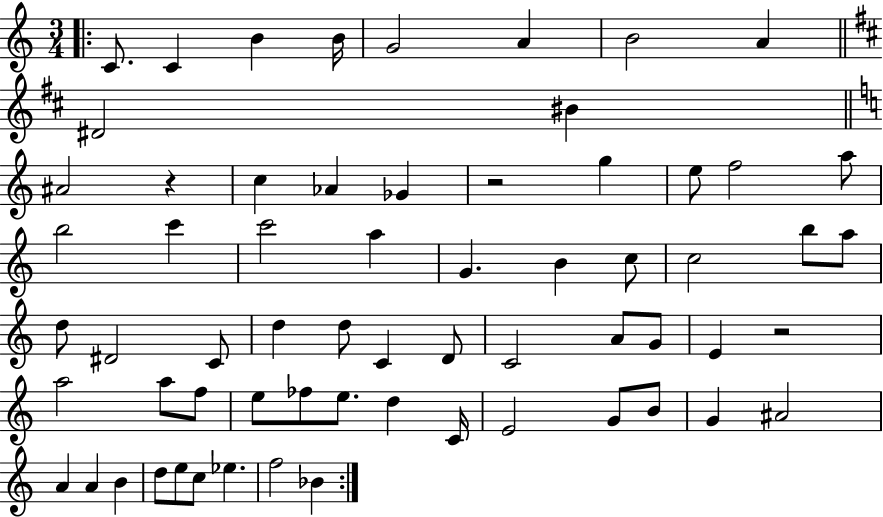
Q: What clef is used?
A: treble